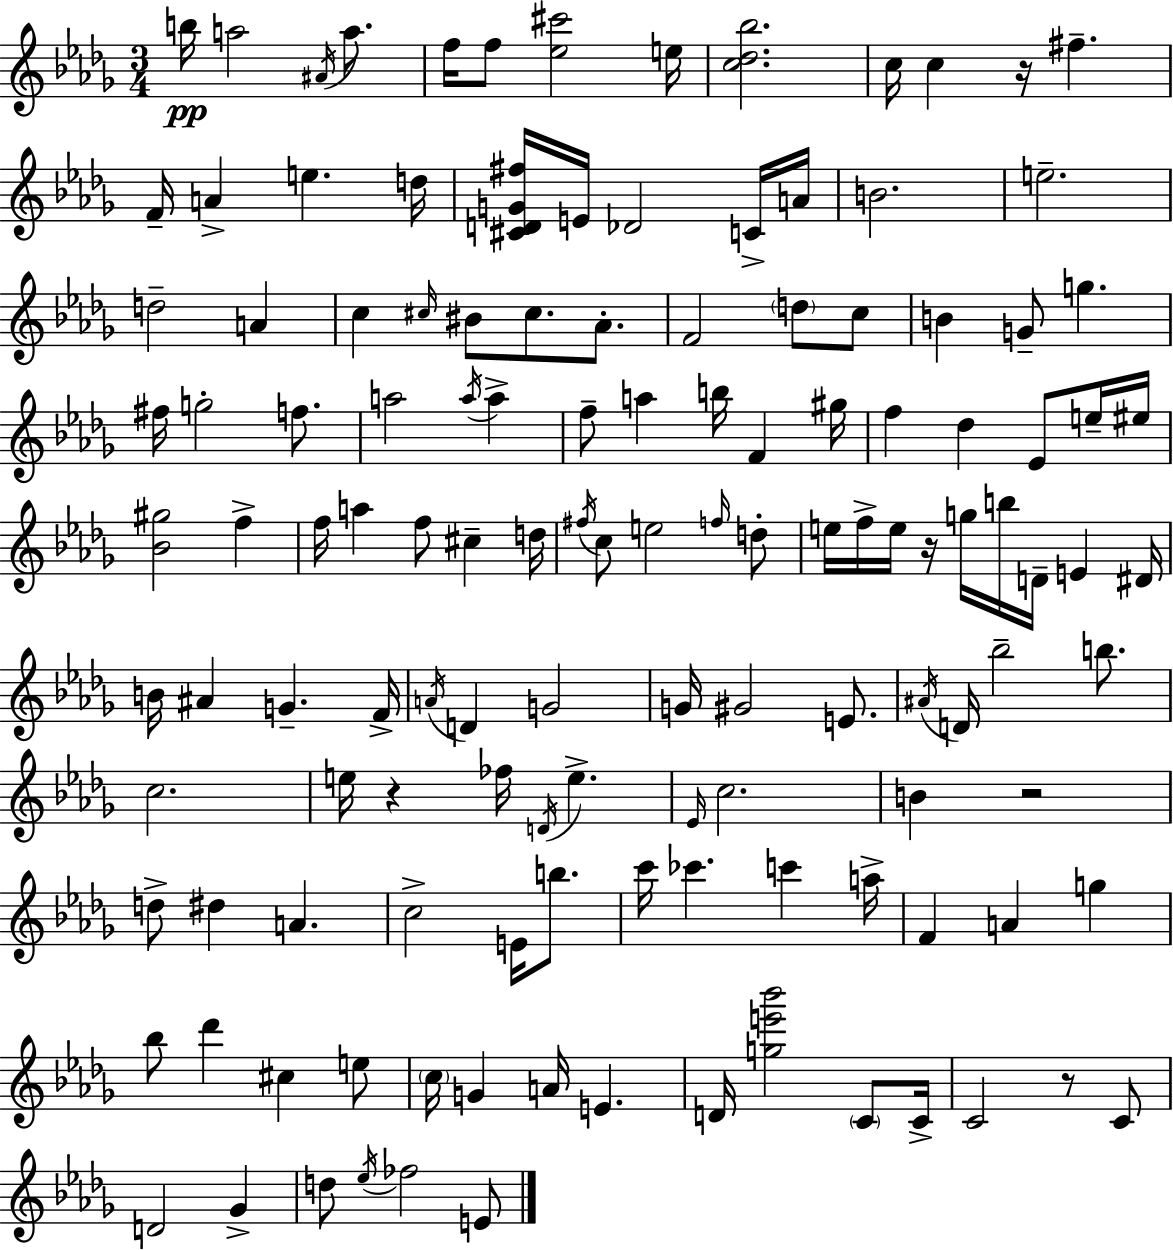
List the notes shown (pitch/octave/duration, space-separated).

B5/s A5/h {A#4/s} A5/e. F5/s F5/e [Eb5,C#6]/h E5/s [C5,Db5,Bb5]/h. C5/s C5/q R/s F#5/q. F4/s A4/q E5/q. D5/s [C#4,D4,G4,F#5]/s E4/s Db4/h C4/s A4/s B4/h. E5/h. D5/h A4/q C5/q {C#5/s} B#4/e C#5/e. Ab4/e. F4/h D5/e C5/e B4/q G4/e G5/q. F#5/s G5/h F5/e. A5/h {A5/s} A5/q F5/e A5/q B5/s F4/q G#5/s F5/q Db5/q Eb4/e E5/s E#5/s [Bb4,G#5]/h F5/q F5/s A5/q F5/e C#5/q D5/s {F#5/s} C5/e E5/h {F5/s} D5/e E5/s F5/s E5/s R/s G5/s B5/s D4/s E4/q D#4/s B4/s A#4/q G4/q. F4/s {A4/s} D4/q G4/h G4/s G#4/h E4/e. {A#4/s} D4/s Bb5/h B5/e. C5/h. E5/s R/q Fb5/s {D4/s} E5/q. {Eb4/s} C5/h. B4/q R/h D5/e D#5/q A4/q. C5/h E4/s B5/e. C6/s Cb6/q. C6/q A5/s F4/q A4/q G5/q Bb5/e Db6/q C#5/q E5/e C5/s G4/q A4/s E4/q. D4/s [G5,E6,Bb6]/h C4/e C4/s C4/h R/e C4/e D4/h Gb4/q D5/e {Eb5/s} Fb5/h E4/e